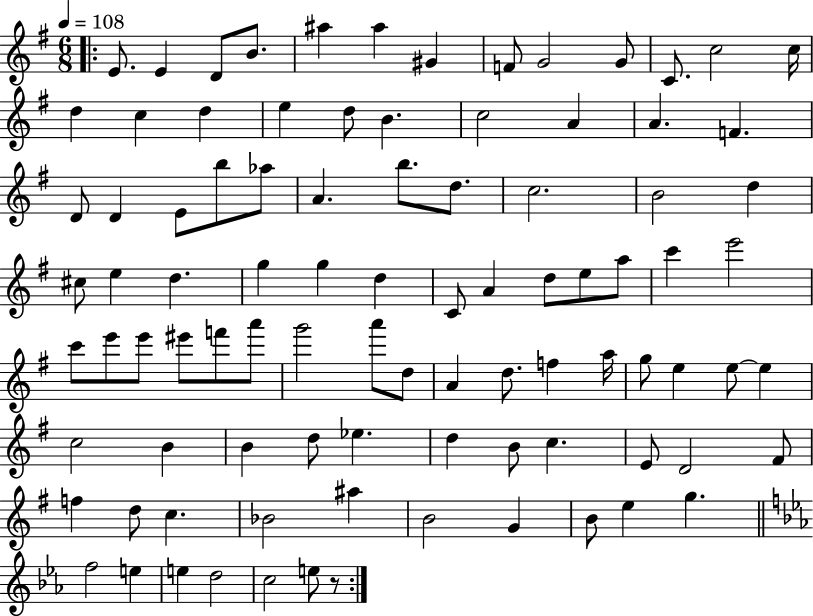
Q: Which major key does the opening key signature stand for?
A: G major